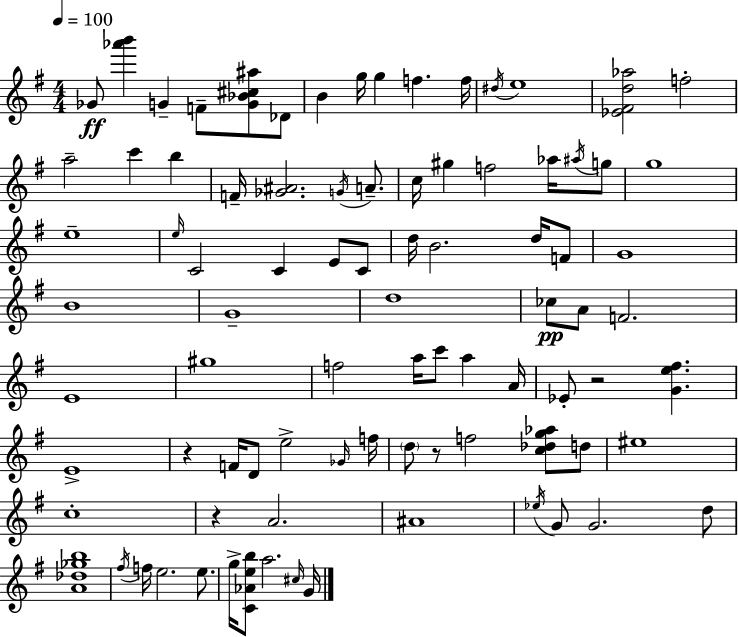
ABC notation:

X:1
T:
M:4/4
L:1/8
Q:1/4=100
K:Em
!ff!_G [_a'b']2 !tenuto!=G2 !tenuto!=F [=G_B^c^a] _D | B2 g/2 g2 =f3 =f/2 | {/^d/2} e8 | [_EFd_a]4 .=f4 |
!tenuto!a4 c'2 b2 | !tenuto!=F/2 [_G^A]6 {/=G/2} !tenuto!=A3/2 | c/2 ^g2 =f4 _a/2 {/^a/2} =g | g8 |
!tenuto!e8 | {e/2} C4 C2 E C | d/2 B6 d/2 =F | G8 |
B8 | !tenuto!G8 | d8 | !pp!_c A =F6 |
E8 | ^g8 | =f4 a/2 c' a2 A/2 | ._E z4 [G=ef]3 |
!accent!E8 | z2 =F/2 D !accent!e4 {_G/2} =f/2 | d z =f4 [c_dg_a] =d | ^e8 |
.c8 | z2 A6 | ^A8 | {/_e/2} G G6 d |
[A_d_gb]8 | {/f/2} =f/2 e6 e3/2 | !accent!g/2 [C_Aeb] =a6 {^c/2} G/2 |]